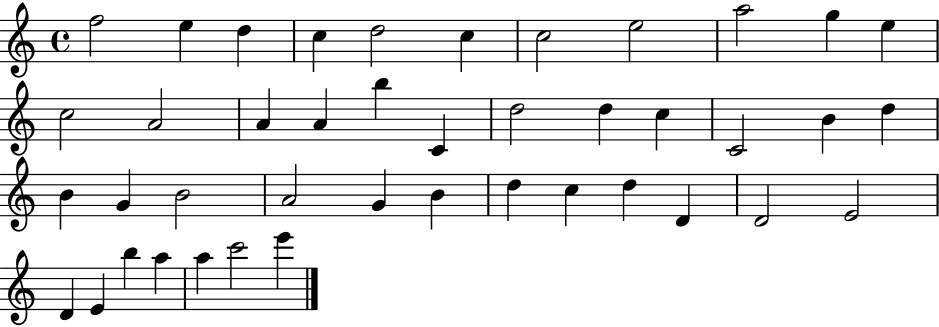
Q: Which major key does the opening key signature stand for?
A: C major